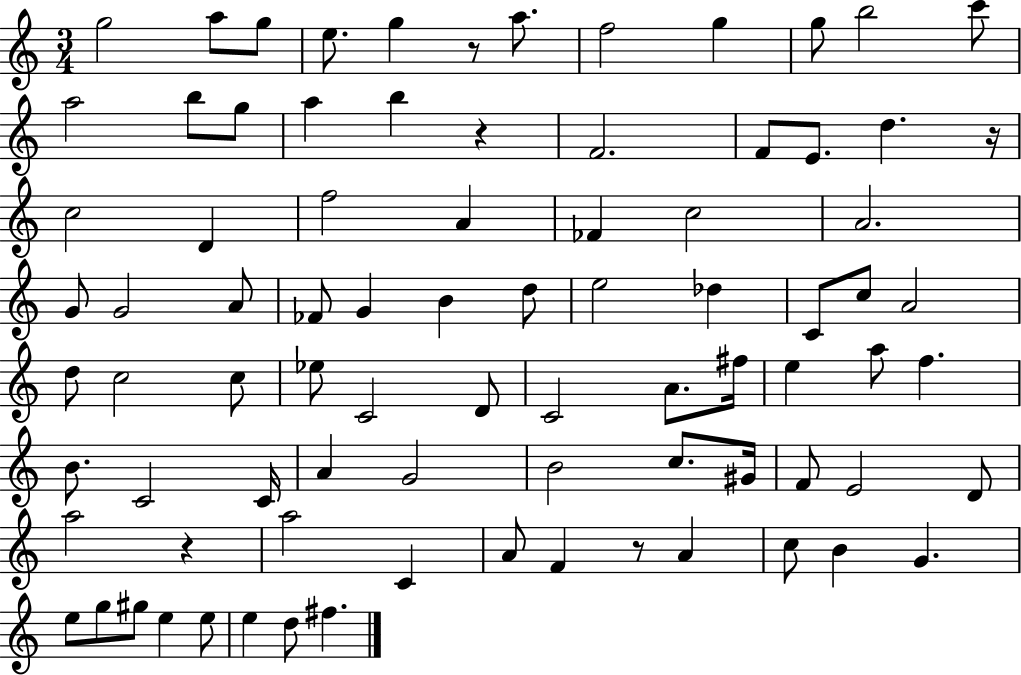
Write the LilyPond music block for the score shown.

{
  \clef treble
  \numericTimeSignature
  \time 3/4
  \key c \major
  g''2 a''8 g''8 | e''8. g''4 r8 a''8. | f''2 g''4 | g''8 b''2 c'''8 | \break a''2 b''8 g''8 | a''4 b''4 r4 | f'2. | f'8 e'8. d''4. r16 | \break c''2 d'4 | f''2 a'4 | fes'4 c''2 | a'2. | \break g'8 g'2 a'8 | fes'8 g'4 b'4 d''8 | e''2 des''4 | c'8 c''8 a'2 | \break d''8 c''2 c''8 | ees''8 c'2 d'8 | c'2 a'8. fis''16 | e''4 a''8 f''4. | \break b'8. c'2 c'16 | a'4 g'2 | b'2 c''8. gis'16 | f'8 e'2 d'8 | \break a''2 r4 | a''2 c'4 | a'8 f'4 r8 a'4 | c''8 b'4 g'4. | \break e''8 g''8 gis''8 e''4 e''8 | e''4 d''8 fis''4. | \bar "|."
}